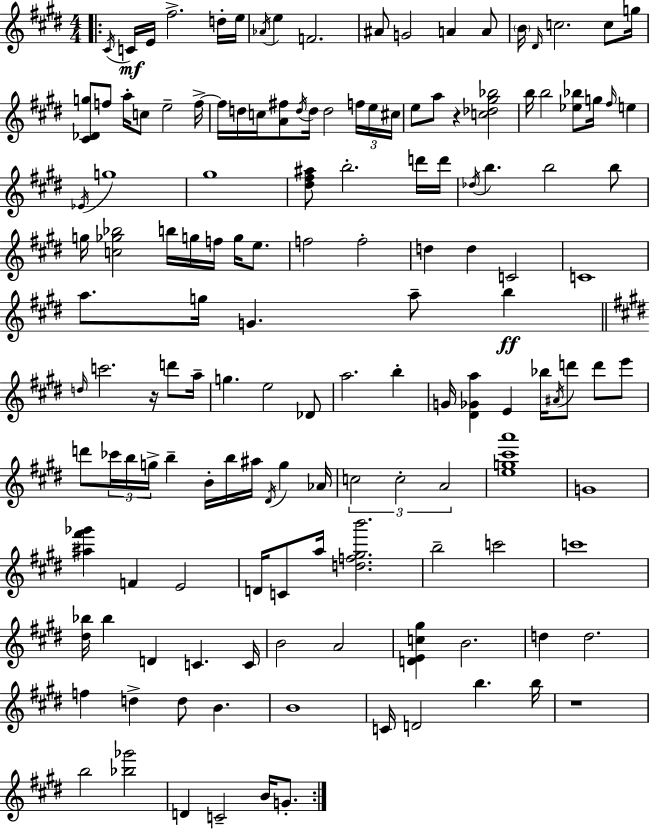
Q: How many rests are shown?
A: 3